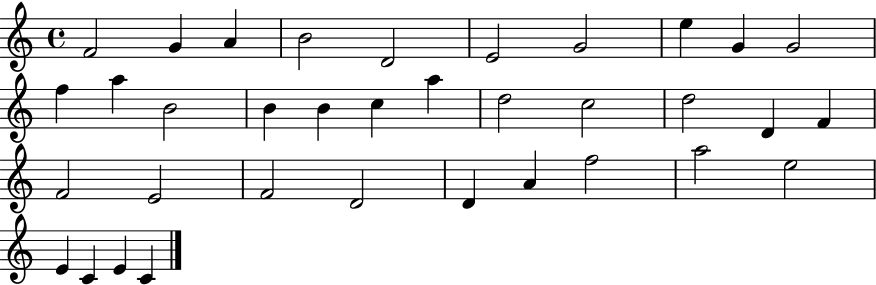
X:1
T:
M:C
L:1/8
K:C
F4 G2 A2 | B4 D4 | E4 G4 | e2 G2 G4 |
f2 a2 B4 | B2 B2 c2 a2 | d4 c4 | d4 D2 F2 |
F4 E4 | F4 D4 | D2 A2 f4 | a4 e4 |
E2 C2 E2 C2 |]